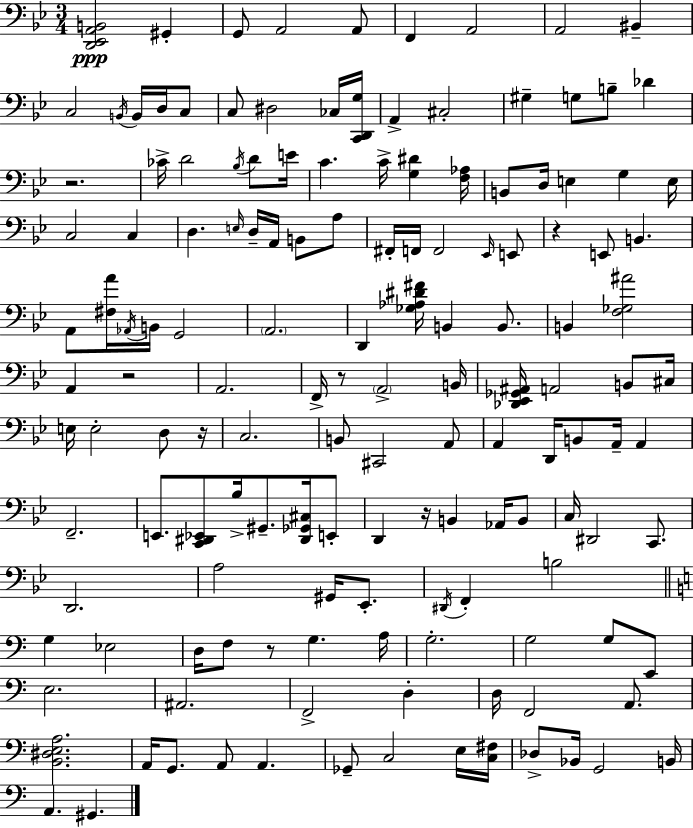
[D2,Eb2,A2,B2]/h G#2/q G2/e A2/h A2/e F2/q A2/h A2/h B#2/q C3/h {B2/s} B2/s D3/s C3/e C3/e D#3/h Cb3/s [C2,D2,G3]/s A2/q C#3/h G#3/q G3/e B3/e Db4/q R/h. Cb4/s D4/h {Bb3/s} D4/e E4/s C4/q. C4/s [G3,D#4]/q [F3,Ab3]/s B2/e D3/s E3/q G3/q E3/s C3/h C3/q D3/q. {E3/s} D3/s A2/s B2/e A3/e F#2/s F2/s F2/h {Eb2/s} E2/e R/q E2/e B2/q. A2/e [F#3,A4]/s {Ab2/s} B2/s G2/h A2/h. D2/q [Gb3,Ab3,D#4,F#4]/s B2/q B2/e. B2/q [F3,Gb3,A#4]/h A2/q R/h A2/h. F2/s R/e A2/h B2/s [Db2,Eb2,Gb2,A#2]/s A2/h B2/e C#3/s E3/s E3/h D3/e R/s C3/h. B2/e C#2/h A2/e A2/q D2/s B2/e A2/s A2/q F2/h. E2/e. [C2,D#2,Eb2]/e Bb3/s G#2/e. [D#2,Gb2,C#3]/s E2/e D2/q R/s B2/q Ab2/s B2/e C3/s D#2/h C2/e. D2/h. A3/h G#2/s Eb2/e. {D#2/s} F2/q B3/h G3/q Eb3/h D3/s F3/e R/e G3/q. A3/s G3/h. G3/h G3/e E2/e E3/h. A#2/h. F2/h D3/q D3/s F2/h A2/e. [B2,D#3,E3,A3]/h. A2/s G2/e. A2/e A2/q. Gb2/e C3/h E3/s [C3,F#3]/s Db3/e Bb2/s G2/h B2/s A2/q. G#2/q.